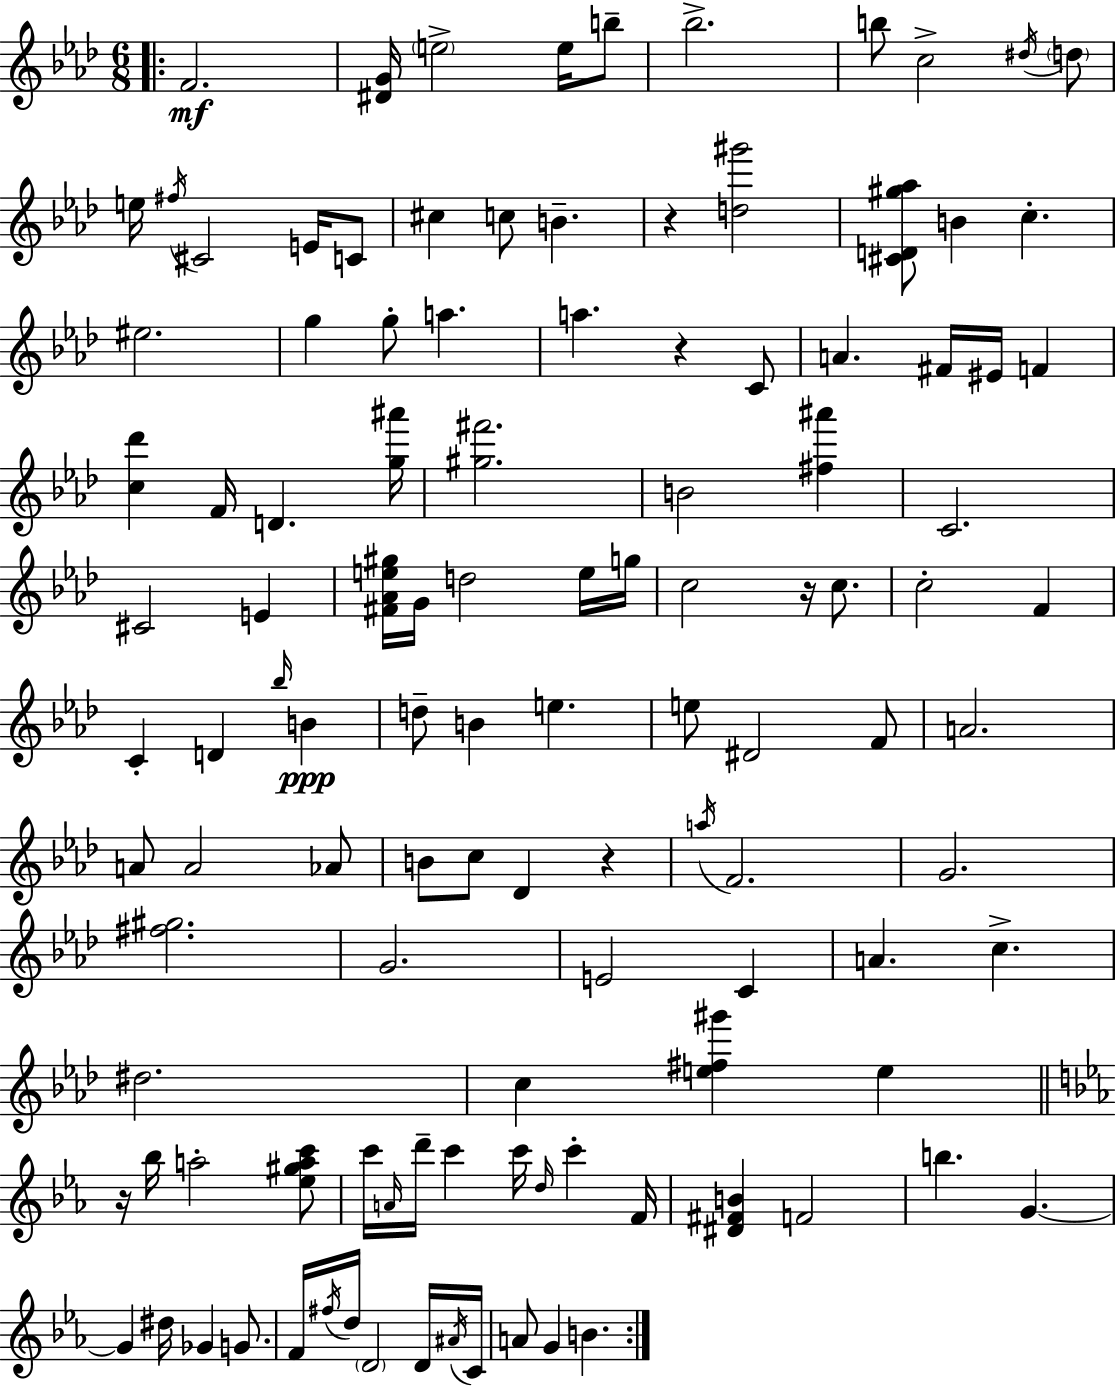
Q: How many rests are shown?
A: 5